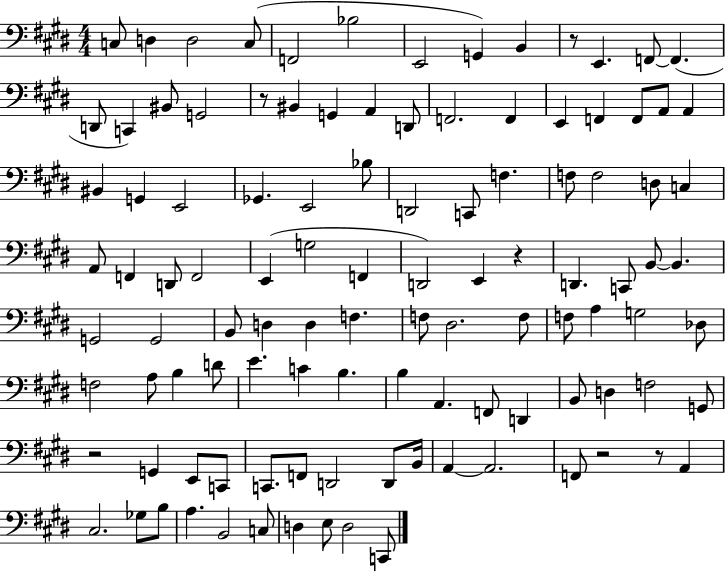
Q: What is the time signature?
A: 4/4